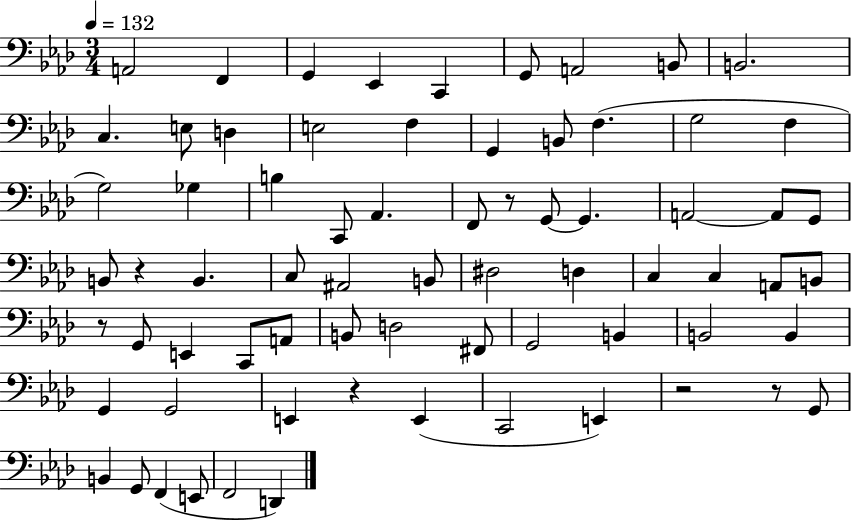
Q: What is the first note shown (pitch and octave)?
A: A2